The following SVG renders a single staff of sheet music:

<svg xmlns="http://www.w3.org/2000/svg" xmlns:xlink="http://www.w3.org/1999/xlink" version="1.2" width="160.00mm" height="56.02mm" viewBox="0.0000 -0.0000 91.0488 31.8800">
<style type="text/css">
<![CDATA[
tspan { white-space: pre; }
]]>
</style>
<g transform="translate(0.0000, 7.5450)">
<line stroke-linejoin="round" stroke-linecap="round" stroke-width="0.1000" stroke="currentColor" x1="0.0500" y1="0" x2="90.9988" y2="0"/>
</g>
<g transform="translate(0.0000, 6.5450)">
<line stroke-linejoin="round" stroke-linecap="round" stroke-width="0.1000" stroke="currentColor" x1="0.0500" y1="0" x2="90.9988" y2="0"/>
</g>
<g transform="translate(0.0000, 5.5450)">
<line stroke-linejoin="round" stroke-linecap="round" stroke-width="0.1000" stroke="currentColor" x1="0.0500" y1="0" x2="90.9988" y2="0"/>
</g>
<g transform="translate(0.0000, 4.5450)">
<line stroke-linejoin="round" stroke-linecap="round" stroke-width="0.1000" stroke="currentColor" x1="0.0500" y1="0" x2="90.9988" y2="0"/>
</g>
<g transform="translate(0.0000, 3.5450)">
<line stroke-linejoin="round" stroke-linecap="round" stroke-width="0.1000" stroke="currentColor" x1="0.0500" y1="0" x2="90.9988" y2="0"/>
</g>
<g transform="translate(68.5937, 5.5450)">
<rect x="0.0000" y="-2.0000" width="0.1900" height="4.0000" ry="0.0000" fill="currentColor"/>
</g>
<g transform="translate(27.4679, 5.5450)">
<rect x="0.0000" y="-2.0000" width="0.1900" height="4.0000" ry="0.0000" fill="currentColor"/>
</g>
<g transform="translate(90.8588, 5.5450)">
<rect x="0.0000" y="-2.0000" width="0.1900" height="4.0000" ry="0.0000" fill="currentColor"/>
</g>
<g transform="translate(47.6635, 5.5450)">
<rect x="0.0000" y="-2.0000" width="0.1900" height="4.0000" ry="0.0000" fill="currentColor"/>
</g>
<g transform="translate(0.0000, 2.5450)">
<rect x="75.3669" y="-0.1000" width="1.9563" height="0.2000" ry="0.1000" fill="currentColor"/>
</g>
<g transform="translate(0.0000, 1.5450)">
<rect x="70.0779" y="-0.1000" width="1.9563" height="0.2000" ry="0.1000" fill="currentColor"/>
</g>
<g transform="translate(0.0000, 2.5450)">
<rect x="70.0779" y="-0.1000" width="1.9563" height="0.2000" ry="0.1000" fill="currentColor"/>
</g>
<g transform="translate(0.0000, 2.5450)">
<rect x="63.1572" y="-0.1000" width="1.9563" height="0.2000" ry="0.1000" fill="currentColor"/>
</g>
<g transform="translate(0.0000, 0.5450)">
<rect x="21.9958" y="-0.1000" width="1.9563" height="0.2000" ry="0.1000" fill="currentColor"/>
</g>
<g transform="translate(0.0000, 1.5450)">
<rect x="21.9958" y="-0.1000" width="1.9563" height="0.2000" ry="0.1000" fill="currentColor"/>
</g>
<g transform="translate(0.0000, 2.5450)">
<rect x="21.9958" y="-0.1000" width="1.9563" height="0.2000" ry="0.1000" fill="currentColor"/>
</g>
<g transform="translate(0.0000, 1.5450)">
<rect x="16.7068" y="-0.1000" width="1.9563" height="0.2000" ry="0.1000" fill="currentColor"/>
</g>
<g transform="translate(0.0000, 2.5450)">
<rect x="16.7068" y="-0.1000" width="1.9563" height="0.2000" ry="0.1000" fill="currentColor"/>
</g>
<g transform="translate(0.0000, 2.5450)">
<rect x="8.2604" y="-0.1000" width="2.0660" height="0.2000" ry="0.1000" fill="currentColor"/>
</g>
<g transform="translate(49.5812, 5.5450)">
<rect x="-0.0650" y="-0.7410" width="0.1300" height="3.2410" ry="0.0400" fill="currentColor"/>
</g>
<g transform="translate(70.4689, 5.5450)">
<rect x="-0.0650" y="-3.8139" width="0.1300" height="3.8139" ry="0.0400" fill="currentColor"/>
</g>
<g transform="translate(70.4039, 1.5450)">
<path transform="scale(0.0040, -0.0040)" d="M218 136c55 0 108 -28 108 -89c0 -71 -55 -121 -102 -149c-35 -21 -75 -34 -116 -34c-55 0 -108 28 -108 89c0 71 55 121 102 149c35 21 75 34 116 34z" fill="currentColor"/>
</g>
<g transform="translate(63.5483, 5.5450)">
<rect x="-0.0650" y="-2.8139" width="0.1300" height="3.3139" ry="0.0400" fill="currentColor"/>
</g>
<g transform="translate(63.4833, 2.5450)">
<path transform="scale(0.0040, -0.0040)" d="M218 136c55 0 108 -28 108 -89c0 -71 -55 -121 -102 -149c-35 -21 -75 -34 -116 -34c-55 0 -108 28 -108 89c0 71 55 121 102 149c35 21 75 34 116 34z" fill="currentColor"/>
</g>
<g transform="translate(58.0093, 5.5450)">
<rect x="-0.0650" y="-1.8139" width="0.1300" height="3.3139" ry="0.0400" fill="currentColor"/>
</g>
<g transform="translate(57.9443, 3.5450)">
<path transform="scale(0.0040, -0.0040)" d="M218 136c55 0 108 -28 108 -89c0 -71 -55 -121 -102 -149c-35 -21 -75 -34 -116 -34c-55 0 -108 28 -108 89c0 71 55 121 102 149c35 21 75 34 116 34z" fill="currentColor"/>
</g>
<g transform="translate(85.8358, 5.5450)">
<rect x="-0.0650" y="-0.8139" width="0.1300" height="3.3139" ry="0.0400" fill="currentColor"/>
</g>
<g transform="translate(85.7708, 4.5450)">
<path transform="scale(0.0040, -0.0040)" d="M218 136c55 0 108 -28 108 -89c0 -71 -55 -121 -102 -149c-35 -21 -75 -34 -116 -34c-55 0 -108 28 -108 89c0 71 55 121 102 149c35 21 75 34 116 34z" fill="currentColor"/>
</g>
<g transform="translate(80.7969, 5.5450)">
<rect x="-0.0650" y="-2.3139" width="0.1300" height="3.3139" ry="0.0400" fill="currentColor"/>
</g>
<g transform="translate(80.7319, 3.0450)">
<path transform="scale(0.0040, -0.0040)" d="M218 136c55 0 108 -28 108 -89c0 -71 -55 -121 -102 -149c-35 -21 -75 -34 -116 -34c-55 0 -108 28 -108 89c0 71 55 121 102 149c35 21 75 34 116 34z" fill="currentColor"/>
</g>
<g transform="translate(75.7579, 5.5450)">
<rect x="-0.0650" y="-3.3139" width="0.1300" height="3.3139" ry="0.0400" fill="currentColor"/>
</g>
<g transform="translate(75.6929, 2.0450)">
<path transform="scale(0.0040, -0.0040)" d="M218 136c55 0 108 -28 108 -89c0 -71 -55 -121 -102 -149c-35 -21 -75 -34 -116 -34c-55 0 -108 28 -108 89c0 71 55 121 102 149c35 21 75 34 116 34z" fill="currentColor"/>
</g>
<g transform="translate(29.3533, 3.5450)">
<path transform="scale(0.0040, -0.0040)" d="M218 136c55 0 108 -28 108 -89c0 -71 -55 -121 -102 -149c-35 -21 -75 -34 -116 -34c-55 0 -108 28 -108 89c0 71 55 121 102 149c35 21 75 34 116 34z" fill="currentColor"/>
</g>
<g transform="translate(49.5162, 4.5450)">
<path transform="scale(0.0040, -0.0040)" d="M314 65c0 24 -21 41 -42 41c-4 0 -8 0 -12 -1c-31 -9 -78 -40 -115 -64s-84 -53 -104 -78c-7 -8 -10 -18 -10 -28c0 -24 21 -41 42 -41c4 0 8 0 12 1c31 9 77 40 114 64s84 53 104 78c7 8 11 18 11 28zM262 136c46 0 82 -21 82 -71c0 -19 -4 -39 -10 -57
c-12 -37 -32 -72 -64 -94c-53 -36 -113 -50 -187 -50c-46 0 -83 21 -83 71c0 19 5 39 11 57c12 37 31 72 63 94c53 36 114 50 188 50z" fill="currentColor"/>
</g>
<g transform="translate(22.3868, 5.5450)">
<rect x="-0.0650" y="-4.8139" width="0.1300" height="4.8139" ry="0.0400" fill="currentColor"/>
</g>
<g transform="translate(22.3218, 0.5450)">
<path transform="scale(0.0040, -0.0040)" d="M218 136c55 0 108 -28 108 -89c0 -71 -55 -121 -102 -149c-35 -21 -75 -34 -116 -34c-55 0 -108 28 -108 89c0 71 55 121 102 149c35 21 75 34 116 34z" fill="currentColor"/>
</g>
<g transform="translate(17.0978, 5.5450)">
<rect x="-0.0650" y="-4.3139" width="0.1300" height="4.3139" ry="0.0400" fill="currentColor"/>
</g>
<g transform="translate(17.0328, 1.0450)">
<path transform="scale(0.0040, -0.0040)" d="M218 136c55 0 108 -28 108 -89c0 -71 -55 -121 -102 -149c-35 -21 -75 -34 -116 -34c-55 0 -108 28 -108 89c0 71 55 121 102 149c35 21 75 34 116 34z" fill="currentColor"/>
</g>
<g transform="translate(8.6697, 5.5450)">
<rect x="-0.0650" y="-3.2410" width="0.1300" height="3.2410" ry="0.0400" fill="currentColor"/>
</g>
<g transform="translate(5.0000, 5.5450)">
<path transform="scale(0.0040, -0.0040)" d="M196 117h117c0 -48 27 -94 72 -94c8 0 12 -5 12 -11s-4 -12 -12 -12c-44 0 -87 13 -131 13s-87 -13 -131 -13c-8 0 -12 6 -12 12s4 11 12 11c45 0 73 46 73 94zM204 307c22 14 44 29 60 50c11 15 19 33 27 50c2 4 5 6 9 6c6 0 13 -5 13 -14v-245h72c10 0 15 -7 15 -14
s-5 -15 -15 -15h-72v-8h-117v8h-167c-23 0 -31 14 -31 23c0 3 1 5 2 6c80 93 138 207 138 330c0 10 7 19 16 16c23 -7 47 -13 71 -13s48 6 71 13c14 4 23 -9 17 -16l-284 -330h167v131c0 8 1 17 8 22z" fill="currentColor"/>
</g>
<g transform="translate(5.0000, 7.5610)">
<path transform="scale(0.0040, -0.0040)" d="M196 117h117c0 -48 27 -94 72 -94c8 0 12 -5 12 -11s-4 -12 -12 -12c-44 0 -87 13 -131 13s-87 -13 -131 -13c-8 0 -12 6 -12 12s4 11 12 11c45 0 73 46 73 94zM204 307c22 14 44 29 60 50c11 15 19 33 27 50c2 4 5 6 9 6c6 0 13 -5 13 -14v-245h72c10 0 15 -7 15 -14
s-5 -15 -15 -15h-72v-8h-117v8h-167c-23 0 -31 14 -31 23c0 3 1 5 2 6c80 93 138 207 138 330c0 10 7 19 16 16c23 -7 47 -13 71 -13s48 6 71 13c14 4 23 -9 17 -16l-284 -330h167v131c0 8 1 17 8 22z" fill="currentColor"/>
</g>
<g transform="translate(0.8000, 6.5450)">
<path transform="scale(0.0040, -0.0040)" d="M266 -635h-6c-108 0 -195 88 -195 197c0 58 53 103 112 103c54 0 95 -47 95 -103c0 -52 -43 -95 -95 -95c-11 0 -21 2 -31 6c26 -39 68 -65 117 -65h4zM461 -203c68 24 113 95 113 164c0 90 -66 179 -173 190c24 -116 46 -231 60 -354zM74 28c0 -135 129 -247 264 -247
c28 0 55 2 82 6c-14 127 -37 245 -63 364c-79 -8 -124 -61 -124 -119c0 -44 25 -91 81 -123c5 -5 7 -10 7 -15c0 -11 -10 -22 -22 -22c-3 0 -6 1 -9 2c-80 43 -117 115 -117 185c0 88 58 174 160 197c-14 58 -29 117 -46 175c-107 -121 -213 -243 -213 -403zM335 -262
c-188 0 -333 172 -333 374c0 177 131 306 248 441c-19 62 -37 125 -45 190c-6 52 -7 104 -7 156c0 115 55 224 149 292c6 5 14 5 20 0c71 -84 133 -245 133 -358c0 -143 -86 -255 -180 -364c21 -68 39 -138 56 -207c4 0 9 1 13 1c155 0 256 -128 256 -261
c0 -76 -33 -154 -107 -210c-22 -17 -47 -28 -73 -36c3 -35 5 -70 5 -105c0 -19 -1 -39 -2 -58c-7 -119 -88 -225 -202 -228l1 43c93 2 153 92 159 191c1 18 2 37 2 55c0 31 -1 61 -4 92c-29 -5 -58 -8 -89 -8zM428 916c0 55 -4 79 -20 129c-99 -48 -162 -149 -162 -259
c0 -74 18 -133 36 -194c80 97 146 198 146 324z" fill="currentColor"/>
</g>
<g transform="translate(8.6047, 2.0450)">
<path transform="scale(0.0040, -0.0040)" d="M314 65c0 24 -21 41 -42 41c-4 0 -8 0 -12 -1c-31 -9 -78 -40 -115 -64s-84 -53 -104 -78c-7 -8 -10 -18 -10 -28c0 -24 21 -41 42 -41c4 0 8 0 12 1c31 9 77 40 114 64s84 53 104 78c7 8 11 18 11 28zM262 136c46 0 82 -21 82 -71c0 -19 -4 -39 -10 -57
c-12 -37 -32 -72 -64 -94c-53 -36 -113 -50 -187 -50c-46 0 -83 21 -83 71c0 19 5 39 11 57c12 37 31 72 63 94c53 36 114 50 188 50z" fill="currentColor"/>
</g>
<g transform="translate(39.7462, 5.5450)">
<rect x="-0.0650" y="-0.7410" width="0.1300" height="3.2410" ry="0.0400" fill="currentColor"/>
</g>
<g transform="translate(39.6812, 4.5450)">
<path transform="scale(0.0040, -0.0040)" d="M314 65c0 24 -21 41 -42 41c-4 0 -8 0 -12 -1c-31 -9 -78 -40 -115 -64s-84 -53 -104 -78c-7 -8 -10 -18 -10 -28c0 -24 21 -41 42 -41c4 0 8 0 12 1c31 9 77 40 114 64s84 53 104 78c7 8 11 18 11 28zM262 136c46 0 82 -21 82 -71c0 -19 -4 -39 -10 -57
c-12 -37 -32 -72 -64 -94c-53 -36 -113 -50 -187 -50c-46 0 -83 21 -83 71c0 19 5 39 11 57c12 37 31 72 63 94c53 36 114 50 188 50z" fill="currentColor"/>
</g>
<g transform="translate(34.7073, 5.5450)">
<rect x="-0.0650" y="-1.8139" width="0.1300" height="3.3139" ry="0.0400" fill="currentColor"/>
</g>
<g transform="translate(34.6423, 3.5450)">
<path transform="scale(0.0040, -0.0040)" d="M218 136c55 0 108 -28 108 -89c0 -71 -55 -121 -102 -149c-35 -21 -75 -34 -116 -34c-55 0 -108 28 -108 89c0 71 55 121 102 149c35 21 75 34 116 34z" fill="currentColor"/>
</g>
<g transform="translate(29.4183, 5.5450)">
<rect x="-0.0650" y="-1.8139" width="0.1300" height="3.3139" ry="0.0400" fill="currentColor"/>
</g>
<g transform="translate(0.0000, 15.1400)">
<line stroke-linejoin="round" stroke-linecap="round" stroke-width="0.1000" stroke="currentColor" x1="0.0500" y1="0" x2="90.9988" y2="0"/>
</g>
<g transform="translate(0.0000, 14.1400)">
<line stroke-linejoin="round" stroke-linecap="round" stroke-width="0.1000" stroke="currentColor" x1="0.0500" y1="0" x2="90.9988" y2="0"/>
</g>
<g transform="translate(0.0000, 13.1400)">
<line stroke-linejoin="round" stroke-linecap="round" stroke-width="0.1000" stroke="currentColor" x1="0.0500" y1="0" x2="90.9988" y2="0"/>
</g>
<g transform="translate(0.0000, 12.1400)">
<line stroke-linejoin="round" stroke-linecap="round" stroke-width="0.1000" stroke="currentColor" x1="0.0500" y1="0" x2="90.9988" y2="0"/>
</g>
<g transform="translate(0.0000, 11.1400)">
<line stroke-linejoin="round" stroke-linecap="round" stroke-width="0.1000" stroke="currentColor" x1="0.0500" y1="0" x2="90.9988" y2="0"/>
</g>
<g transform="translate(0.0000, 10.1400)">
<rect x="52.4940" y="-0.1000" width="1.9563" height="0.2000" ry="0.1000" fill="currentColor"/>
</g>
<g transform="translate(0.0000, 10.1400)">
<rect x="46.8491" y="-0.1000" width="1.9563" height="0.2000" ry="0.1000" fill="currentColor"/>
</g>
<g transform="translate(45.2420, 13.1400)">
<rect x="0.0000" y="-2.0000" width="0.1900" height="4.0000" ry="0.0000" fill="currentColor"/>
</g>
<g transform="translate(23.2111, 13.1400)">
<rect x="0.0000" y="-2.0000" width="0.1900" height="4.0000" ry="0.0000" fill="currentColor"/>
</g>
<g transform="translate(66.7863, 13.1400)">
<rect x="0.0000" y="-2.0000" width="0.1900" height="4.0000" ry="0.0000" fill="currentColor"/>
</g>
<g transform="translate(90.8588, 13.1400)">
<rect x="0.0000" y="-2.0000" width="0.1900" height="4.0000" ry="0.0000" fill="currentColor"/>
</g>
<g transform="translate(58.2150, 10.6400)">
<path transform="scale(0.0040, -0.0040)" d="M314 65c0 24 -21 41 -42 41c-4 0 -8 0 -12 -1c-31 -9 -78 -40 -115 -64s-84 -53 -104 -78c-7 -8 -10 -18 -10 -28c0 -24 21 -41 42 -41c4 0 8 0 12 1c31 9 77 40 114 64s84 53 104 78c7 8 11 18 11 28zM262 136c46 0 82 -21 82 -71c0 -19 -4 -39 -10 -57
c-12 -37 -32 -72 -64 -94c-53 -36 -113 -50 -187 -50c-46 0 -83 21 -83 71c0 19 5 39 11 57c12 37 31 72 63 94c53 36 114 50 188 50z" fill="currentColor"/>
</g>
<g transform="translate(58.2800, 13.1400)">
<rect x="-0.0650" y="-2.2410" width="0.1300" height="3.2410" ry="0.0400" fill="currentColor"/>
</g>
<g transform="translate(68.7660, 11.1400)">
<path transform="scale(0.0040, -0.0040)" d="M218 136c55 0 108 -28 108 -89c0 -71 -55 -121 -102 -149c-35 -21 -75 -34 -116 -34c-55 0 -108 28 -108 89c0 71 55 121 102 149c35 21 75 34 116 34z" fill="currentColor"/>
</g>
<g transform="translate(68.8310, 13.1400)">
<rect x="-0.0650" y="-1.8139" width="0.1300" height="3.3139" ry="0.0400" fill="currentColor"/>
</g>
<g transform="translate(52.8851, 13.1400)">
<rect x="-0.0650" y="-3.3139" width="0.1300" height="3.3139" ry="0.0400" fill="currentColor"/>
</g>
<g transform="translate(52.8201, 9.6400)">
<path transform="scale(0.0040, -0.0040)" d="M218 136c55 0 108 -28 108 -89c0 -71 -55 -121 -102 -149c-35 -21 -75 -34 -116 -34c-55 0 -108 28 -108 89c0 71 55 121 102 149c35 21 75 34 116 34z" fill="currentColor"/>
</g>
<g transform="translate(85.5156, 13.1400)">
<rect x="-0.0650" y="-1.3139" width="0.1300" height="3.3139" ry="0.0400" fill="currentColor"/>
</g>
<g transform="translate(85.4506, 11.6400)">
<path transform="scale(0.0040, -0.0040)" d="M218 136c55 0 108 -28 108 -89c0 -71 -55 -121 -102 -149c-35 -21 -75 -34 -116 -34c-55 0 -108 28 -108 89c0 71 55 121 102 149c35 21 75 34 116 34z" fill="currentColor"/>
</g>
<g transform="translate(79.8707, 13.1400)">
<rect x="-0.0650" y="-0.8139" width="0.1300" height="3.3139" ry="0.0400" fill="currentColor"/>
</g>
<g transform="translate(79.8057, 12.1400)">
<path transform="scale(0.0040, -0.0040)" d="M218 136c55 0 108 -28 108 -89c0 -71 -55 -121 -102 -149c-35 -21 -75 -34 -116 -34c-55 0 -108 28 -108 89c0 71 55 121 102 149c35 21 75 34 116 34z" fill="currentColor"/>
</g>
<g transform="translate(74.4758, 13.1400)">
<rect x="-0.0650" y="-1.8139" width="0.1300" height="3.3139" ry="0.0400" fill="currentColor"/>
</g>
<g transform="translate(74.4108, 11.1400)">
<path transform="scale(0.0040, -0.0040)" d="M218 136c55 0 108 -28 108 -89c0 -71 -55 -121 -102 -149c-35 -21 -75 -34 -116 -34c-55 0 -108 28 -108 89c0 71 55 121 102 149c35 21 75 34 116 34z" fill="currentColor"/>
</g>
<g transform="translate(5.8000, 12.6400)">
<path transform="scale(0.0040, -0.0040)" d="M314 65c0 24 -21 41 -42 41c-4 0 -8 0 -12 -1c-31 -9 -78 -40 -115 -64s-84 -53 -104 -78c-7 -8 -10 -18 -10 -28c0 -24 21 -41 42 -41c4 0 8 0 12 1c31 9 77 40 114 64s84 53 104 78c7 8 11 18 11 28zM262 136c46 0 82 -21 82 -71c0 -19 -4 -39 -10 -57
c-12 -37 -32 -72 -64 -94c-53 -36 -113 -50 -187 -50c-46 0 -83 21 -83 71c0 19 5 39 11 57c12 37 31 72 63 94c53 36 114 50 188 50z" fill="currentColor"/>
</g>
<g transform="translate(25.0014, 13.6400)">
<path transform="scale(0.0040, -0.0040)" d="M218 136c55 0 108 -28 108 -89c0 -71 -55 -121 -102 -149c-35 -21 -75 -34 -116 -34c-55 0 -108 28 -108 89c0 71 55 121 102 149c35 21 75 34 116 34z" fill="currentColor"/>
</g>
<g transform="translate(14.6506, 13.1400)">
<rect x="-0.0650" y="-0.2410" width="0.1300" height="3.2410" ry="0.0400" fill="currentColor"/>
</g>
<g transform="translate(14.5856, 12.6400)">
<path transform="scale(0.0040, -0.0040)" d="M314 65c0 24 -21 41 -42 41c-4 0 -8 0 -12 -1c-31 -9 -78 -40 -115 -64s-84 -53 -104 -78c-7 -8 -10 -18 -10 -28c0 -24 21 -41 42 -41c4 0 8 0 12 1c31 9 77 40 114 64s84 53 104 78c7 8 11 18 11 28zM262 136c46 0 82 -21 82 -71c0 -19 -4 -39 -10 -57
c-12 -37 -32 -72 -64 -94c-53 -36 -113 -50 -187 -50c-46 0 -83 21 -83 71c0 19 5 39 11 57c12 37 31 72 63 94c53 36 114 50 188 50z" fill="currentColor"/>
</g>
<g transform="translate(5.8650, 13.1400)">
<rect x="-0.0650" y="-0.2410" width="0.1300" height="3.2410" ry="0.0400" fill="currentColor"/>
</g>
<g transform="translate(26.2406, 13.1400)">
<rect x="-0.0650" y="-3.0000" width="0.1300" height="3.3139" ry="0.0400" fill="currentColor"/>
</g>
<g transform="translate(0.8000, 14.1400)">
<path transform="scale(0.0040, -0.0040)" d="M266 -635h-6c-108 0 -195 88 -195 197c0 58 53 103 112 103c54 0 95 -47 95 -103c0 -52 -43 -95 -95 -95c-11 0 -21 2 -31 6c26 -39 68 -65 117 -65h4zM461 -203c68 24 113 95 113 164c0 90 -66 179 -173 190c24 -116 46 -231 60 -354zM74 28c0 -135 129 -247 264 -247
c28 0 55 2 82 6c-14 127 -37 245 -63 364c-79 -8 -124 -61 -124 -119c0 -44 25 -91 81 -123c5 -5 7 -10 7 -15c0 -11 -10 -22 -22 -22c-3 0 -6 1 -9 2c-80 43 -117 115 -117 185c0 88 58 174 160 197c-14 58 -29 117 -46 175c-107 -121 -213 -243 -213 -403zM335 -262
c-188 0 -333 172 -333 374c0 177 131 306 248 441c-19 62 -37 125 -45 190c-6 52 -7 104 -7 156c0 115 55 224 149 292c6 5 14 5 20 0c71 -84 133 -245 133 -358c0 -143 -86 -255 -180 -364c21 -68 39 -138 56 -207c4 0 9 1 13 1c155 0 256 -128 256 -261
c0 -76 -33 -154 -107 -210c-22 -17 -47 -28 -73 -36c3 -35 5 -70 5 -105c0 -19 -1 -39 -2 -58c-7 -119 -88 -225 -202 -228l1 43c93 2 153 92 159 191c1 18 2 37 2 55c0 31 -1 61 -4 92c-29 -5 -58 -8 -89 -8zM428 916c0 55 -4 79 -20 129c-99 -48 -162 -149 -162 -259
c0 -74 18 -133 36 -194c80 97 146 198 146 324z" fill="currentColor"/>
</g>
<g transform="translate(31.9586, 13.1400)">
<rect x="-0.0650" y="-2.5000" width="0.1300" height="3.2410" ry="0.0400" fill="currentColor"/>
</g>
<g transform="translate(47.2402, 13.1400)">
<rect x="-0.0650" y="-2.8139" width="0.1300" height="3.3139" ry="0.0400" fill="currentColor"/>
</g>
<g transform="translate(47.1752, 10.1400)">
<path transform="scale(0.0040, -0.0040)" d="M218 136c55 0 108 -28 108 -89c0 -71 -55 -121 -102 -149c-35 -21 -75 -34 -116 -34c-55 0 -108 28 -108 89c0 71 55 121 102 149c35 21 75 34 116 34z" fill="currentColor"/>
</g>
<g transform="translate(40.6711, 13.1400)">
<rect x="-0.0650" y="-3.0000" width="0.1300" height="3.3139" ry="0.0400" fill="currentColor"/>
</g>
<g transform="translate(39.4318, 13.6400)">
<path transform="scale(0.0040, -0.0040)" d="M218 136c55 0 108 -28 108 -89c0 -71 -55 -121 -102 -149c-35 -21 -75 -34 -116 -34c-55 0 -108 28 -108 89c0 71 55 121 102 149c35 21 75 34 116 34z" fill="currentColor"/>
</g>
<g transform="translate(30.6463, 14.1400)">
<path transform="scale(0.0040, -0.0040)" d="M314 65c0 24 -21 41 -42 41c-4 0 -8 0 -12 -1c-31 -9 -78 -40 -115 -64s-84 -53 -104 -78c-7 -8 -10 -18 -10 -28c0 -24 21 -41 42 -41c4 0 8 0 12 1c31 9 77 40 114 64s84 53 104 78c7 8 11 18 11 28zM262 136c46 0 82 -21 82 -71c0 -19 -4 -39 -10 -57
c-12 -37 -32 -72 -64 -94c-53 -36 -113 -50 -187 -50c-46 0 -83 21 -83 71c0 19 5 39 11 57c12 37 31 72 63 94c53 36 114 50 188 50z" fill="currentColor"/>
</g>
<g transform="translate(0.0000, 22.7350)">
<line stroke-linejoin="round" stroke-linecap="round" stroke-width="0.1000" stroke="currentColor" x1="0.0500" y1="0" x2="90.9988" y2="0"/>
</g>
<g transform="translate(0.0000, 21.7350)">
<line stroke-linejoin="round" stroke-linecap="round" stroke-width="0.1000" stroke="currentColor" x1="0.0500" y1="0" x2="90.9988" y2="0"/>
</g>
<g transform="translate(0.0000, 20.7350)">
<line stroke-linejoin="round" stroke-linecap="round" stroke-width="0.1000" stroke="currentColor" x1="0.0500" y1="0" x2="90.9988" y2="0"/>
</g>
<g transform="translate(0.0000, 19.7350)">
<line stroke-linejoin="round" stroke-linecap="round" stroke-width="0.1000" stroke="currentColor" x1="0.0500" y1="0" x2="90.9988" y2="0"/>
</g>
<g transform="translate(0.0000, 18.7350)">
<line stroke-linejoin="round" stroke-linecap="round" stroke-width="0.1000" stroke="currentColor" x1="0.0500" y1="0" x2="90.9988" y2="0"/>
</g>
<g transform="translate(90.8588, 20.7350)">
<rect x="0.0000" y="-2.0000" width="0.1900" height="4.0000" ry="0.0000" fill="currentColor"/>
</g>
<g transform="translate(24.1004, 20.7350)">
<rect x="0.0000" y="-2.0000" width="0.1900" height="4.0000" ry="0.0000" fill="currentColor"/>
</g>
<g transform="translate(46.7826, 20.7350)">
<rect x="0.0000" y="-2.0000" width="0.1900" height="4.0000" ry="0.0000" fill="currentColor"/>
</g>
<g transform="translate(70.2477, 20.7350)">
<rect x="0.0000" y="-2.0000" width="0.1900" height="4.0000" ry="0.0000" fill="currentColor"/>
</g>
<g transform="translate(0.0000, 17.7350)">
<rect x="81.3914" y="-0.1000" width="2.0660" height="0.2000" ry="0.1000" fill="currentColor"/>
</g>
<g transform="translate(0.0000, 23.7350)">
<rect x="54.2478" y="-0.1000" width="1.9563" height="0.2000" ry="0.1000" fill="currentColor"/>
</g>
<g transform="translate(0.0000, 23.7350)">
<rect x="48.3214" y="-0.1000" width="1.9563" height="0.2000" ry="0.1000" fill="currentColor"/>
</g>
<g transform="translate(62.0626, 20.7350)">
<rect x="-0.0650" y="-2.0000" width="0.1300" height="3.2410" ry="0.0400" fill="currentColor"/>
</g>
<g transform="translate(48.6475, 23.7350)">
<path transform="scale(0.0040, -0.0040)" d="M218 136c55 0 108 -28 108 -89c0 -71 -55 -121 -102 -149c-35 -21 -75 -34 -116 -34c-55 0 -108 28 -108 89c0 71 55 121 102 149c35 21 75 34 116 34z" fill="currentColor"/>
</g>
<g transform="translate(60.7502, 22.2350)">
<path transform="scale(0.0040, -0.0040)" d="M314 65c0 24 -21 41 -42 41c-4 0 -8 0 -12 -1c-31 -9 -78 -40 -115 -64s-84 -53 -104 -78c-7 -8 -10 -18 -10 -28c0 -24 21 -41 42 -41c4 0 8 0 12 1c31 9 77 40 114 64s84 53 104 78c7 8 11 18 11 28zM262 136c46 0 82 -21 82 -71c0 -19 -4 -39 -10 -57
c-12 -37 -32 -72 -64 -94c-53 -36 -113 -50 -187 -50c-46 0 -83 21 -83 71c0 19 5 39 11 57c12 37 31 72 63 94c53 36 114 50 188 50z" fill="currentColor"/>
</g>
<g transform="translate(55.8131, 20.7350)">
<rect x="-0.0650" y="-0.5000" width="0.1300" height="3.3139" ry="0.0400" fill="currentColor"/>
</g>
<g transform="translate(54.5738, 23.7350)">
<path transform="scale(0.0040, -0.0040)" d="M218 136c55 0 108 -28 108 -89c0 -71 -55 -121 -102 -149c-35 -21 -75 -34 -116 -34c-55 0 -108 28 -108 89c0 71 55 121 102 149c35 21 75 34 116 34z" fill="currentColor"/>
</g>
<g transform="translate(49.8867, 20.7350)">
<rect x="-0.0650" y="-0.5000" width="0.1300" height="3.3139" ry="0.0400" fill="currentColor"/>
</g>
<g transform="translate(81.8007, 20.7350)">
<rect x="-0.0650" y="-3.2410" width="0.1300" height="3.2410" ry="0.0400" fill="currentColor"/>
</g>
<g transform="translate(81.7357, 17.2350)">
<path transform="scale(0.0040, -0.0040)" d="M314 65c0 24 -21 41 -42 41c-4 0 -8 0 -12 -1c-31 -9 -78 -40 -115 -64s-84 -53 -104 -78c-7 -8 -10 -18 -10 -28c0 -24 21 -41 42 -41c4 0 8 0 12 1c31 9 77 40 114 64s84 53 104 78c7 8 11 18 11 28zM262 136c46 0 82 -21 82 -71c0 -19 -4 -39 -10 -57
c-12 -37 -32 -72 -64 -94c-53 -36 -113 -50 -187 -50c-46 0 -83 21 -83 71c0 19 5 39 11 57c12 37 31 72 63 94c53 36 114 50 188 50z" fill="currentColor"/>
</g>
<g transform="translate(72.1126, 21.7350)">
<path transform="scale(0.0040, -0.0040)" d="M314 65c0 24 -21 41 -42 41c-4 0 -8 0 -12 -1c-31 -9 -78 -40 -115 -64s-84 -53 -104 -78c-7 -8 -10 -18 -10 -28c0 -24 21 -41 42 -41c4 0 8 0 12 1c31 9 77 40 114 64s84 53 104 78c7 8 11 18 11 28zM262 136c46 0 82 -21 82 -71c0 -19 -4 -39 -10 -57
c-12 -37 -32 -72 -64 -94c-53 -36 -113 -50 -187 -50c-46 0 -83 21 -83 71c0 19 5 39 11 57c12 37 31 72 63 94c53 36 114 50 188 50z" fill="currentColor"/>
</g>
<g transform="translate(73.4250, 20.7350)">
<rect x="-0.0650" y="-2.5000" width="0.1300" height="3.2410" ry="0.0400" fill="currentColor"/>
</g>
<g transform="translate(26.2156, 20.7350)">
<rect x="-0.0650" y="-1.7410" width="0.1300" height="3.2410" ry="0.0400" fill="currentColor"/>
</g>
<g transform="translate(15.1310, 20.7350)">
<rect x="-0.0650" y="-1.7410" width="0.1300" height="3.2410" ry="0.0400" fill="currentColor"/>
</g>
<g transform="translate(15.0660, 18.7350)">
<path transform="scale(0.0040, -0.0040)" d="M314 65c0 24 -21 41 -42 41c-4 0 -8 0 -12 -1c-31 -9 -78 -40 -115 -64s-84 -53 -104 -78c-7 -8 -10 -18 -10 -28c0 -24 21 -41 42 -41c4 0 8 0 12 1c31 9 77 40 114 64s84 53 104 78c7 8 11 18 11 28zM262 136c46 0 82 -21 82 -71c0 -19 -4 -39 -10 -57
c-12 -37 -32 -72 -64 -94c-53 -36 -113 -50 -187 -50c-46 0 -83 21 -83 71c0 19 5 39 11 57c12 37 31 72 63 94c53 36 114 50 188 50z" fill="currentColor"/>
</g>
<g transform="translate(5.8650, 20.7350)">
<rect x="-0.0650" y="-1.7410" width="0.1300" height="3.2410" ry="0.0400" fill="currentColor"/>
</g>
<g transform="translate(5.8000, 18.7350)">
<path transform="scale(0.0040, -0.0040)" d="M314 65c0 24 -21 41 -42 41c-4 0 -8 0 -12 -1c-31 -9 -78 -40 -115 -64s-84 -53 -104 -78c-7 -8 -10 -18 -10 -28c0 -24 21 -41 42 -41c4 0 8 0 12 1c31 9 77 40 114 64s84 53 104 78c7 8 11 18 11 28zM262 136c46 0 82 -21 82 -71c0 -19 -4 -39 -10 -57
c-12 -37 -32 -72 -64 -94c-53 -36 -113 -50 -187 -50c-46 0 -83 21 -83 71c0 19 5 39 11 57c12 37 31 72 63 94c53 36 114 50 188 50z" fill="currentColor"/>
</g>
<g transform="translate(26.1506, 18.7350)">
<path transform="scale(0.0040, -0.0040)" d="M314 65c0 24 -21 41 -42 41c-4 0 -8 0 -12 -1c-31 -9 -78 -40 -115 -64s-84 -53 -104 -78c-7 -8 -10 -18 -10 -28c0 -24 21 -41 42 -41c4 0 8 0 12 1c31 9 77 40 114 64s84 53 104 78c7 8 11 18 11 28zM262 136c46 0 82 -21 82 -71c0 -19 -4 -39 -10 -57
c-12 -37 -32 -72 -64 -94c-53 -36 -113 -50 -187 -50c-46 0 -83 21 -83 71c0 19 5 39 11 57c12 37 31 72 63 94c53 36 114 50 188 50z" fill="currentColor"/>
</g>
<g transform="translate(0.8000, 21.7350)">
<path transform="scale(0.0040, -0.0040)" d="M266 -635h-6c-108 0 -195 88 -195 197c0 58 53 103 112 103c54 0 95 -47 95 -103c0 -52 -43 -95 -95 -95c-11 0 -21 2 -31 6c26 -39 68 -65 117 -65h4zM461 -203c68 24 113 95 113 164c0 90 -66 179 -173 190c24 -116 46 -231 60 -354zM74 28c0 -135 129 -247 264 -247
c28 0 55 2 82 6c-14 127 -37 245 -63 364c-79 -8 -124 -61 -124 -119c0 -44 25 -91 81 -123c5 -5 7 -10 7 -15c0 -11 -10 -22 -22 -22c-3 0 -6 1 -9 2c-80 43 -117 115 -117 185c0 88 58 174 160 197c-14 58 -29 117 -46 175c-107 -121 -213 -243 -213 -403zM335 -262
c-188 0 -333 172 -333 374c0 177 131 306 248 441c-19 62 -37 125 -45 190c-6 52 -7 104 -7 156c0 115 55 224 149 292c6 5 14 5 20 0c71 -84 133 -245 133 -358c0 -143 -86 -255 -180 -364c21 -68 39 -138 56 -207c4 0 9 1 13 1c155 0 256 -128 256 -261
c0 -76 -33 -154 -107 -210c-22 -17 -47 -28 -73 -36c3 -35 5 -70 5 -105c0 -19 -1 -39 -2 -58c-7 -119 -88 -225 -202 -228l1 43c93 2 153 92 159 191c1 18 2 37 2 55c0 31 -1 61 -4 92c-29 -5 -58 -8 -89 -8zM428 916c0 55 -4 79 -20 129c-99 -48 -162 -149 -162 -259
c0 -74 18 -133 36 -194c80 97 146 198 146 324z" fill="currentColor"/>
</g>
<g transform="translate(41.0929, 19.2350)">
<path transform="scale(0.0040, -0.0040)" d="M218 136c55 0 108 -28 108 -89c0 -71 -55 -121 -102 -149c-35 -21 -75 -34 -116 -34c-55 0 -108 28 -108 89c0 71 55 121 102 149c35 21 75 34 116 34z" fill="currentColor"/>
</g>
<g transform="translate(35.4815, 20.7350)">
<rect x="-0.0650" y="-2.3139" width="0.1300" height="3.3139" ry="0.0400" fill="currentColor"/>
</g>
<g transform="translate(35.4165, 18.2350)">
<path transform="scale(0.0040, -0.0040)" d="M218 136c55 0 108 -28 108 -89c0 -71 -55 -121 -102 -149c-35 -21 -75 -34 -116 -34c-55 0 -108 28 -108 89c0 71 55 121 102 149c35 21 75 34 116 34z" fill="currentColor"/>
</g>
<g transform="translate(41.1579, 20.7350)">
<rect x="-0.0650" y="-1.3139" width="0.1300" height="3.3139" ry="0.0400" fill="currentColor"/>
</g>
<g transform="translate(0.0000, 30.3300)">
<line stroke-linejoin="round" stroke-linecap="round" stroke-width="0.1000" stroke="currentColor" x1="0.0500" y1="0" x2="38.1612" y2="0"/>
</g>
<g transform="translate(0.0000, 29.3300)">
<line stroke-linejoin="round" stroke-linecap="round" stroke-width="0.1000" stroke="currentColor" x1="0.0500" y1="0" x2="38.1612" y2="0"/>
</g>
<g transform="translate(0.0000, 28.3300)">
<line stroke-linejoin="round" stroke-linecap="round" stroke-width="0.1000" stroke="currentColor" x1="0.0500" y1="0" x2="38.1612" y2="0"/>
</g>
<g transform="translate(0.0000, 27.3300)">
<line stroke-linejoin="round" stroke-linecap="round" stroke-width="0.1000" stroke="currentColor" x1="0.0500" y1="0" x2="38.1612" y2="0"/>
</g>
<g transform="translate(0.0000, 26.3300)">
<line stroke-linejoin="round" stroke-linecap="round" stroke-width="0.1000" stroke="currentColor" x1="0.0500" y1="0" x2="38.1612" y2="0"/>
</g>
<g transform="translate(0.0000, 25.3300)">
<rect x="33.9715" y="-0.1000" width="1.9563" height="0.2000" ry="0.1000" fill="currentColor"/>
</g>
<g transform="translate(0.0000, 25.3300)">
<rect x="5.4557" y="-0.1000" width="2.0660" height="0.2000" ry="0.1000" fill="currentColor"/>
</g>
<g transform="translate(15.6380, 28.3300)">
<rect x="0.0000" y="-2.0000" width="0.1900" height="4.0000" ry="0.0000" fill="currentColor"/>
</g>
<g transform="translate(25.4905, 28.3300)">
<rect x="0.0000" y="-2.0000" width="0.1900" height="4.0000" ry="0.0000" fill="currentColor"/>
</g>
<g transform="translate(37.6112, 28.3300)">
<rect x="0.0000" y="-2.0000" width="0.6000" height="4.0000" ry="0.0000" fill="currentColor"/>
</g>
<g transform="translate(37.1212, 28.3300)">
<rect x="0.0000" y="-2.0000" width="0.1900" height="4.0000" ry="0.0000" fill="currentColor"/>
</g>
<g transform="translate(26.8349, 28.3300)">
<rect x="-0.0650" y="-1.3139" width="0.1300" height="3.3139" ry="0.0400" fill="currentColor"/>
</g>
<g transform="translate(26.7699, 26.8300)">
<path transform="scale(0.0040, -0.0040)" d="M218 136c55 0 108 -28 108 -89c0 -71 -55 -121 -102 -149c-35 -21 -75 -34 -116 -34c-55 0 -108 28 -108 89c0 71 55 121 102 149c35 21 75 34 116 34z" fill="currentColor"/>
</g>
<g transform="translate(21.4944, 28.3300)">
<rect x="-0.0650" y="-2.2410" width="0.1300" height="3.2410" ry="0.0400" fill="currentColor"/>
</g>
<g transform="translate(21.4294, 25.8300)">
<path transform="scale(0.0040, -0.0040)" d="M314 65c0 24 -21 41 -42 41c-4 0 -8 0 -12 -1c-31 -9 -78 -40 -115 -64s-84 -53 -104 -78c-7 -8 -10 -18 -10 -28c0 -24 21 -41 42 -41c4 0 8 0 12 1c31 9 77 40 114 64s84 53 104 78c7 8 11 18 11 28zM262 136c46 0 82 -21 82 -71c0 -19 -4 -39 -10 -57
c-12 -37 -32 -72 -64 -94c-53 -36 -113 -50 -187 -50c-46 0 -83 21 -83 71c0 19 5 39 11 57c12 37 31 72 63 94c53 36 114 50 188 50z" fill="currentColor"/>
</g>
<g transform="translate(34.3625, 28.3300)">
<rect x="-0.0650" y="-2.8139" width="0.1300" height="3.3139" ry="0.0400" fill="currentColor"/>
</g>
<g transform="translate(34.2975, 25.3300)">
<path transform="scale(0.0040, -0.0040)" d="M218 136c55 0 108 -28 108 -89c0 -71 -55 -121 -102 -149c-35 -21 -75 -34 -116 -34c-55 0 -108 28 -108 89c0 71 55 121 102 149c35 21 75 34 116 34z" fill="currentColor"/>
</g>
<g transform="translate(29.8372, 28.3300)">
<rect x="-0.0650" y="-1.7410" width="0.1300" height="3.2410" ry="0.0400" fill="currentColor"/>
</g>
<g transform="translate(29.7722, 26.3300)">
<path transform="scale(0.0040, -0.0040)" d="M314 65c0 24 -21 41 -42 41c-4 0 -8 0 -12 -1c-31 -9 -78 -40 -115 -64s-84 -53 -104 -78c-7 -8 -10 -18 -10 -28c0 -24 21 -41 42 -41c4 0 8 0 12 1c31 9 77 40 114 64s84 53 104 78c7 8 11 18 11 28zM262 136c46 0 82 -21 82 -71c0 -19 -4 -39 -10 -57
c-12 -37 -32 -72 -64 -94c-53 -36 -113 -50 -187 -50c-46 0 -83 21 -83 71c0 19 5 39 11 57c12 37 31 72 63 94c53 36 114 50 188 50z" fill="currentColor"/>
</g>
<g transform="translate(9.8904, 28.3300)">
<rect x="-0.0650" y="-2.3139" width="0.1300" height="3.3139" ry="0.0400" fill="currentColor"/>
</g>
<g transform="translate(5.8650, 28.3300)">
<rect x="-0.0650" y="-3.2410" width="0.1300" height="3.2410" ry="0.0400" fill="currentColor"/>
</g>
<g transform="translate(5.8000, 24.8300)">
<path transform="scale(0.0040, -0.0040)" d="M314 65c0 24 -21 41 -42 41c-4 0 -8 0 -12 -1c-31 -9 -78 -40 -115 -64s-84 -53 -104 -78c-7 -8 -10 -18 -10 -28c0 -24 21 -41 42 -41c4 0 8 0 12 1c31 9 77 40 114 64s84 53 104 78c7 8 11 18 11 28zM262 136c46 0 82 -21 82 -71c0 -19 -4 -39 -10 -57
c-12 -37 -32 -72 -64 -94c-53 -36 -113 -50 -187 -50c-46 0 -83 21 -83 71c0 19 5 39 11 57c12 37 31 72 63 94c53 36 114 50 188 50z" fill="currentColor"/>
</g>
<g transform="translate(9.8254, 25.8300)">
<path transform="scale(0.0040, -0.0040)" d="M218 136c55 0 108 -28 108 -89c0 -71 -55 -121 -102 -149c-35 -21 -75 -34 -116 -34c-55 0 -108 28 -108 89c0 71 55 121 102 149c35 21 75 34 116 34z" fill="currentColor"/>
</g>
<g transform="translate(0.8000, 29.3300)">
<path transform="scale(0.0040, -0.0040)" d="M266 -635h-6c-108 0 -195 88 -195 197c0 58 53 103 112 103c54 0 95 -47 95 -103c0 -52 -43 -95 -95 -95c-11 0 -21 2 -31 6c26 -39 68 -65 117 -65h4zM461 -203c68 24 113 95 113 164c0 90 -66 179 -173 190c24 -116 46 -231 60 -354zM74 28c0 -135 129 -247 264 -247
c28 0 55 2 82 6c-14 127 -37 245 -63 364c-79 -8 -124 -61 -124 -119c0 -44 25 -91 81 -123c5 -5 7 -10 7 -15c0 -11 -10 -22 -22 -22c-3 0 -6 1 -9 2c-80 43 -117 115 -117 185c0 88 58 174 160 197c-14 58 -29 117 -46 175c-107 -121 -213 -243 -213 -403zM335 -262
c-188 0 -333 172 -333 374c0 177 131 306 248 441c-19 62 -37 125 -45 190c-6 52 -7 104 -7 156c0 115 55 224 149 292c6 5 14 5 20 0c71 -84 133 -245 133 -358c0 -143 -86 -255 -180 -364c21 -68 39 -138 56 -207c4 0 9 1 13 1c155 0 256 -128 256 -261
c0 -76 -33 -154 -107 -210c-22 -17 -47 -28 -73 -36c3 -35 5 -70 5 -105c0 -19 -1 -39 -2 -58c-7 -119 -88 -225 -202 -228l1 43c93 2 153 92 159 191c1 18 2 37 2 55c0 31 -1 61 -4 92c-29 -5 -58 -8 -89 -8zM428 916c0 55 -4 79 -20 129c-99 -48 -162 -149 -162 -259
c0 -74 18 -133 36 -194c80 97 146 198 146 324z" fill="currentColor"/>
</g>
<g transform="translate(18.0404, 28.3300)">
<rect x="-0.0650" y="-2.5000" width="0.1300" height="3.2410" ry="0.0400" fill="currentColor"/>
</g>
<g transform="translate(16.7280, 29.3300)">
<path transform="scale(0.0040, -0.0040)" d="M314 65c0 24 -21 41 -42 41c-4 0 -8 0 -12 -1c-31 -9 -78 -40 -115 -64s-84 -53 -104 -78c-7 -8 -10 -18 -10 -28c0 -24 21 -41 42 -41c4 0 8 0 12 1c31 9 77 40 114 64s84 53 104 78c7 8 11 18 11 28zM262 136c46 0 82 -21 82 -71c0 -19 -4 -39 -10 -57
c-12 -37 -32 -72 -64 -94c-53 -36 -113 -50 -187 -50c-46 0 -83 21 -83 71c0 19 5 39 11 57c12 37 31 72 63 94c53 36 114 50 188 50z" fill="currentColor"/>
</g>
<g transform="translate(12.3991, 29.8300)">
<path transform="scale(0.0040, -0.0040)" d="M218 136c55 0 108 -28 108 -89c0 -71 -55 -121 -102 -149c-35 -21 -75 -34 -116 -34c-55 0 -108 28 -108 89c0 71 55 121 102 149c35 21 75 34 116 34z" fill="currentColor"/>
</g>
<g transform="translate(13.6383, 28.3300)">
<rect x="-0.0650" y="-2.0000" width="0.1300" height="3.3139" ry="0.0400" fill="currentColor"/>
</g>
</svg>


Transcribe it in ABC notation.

X:1
T:
M:4/4
L:1/8
K:C
b4 d'2 e'2 | f2 f2 d4 | d4 f2 a2 | c'2 b2 g2 d2 |
c4 c4 | A2 G4 A2 | a2 b2 g4 | f2 f2 d2 e2 |
f4 f4 | f4 g2 e2 | C2 C2 F4 | G4 b4 |
b4 g2 F2 | G4 g4 | e2 f4 a2 |]